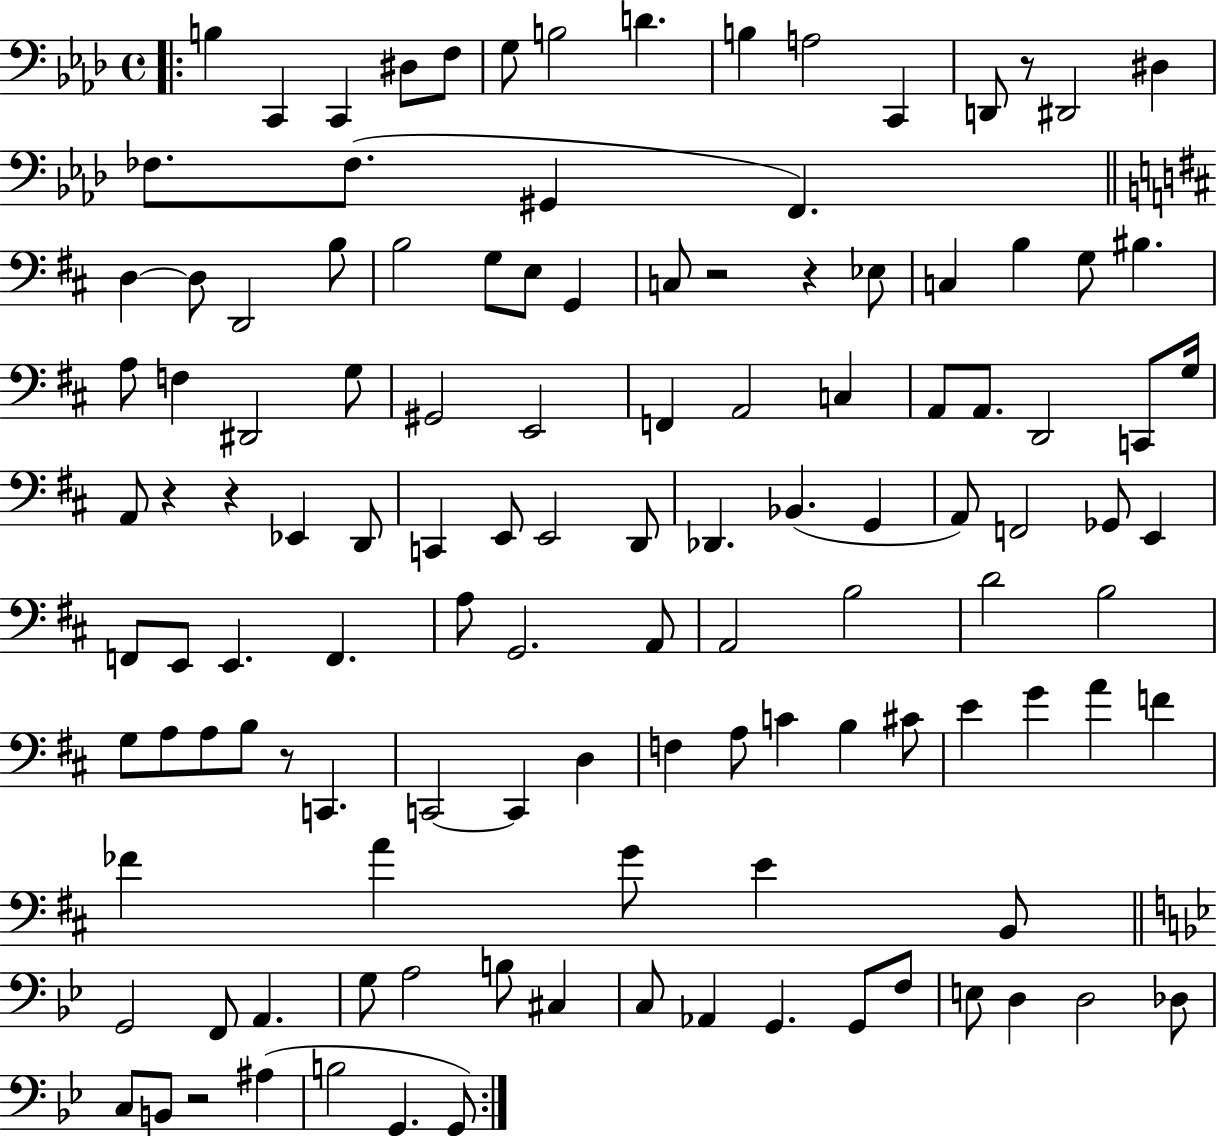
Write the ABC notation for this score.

X:1
T:
M:C
L:1/8
K:Ab clef=bass
|: =B,2 C,,2 C,,2 ^D, F, | G, =B,4 =D3 | =B,2 =A,4 C,,2 | =D,, z ^D,,4 ^D,2 |
_F,3/2 (_F,3/2 ^G,,2 =F,,3) ||
K:D clef=bass
D,2- D, D,,4 B, | B,4 G, E, G,,2 | =C, z4 z2 _E, | =C,2 B,2 G, ^B,3 |
A, =F,2 ^D,,4 G, | ^G,,4 E,,4 | =F,,2 A,,4 =C,2 | A,, A,,3/2 D,,4 =C,, G,/2 |
A,, z2 z2 _E,,2 D,, | =C,,2 E,, E,,4 D,, | _D,,3 (_B,,3 G,,2 | A,,) =F,,4 _G,, E,,2 |
=F,, E,, E,,3 =F,,3 | A, G,,6 A,, | A,,4 B,4 | D4 B,4 |
G, A, A, B, z =C,,3 | =C,,4- =C,,2 D,2 | =F,2 A, =C2 B,2 ^C | E2 G2 A2 =F2 |
_F2 A2 G E2 B,, ||
K:Bb clef=bass
G,,4 F,, A,,3 | G, A,4 =B, ^C,2 | C, _A,,2 G,,3 G,, F, | =E, D,2 D,4 _D, |
C, =B,, z4 (^A,2 | =B,4 G,,3 G,,) :|